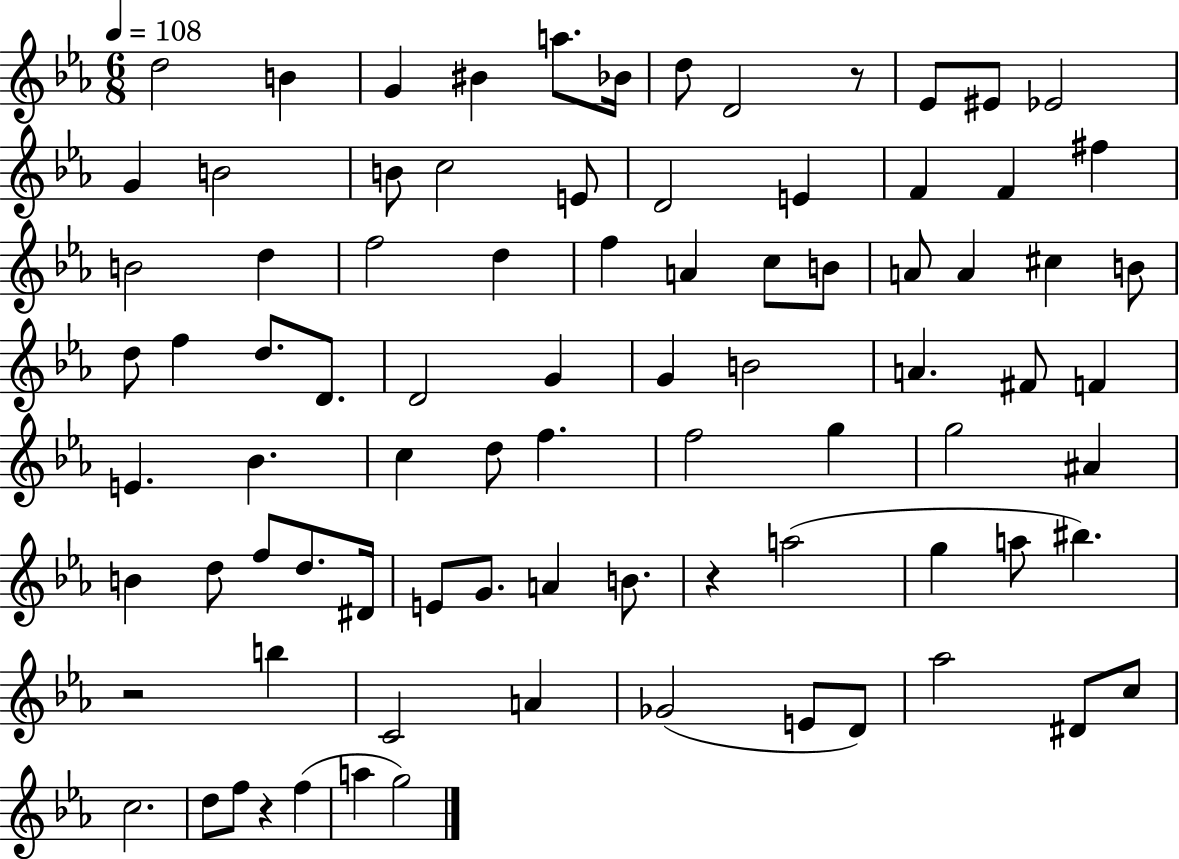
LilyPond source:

{
  \clef treble
  \numericTimeSignature
  \time 6/8
  \key ees \major
  \tempo 4 = 108
  d''2 b'4 | g'4 bis'4 a''8. bes'16 | d''8 d'2 r8 | ees'8 eis'8 ees'2 | \break g'4 b'2 | b'8 c''2 e'8 | d'2 e'4 | f'4 f'4 fis''4 | \break b'2 d''4 | f''2 d''4 | f''4 a'4 c''8 b'8 | a'8 a'4 cis''4 b'8 | \break d''8 f''4 d''8. d'8. | d'2 g'4 | g'4 b'2 | a'4. fis'8 f'4 | \break e'4. bes'4. | c''4 d''8 f''4. | f''2 g''4 | g''2 ais'4 | \break b'4 d''8 f''8 d''8. dis'16 | e'8 g'8. a'4 b'8. | r4 a''2( | g''4 a''8 bis''4.) | \break r2 b''4 | c'2 a'4 | ges'2( e'8 d'8) | aes''2 dis'8 c''8 | \break c''2. | d''8 f''8 r4 f''4( | a''4 g''2) | \bar "|."
}